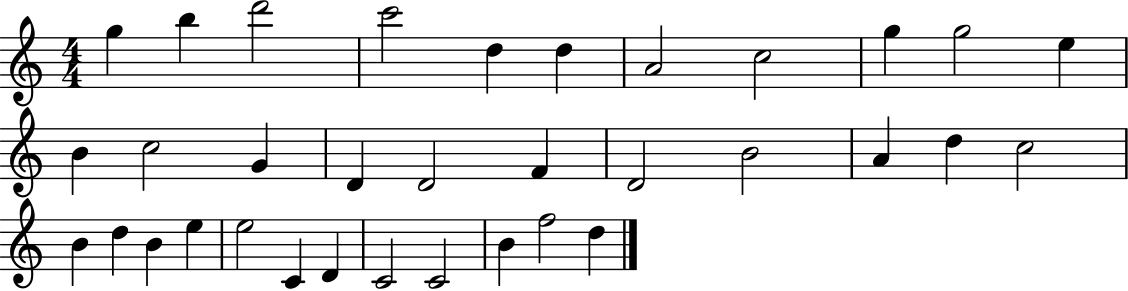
{
  \clef treble
  \numericTimeSignature
  \time 4/4
  \key c \major
  g''4 b''4 d'''2 | c'''2 d''4 d''4 | a'2 c''2 | g''4 g''2 e''4 | \break b'4 c''2 g'4 | d'4 d'2 f'4 | d'2 b'2 | a'4 d''4 c''2 | \break b'4 d''4 b'4 e''4 | e''2 c'4 d'4 | c'2 c'2 | b'4 f''2 d''4 | \break \bar "|."
}